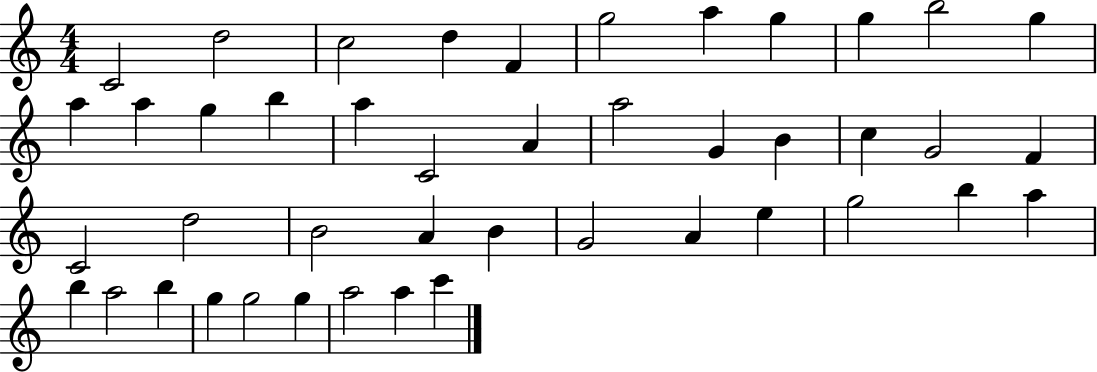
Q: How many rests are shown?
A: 0